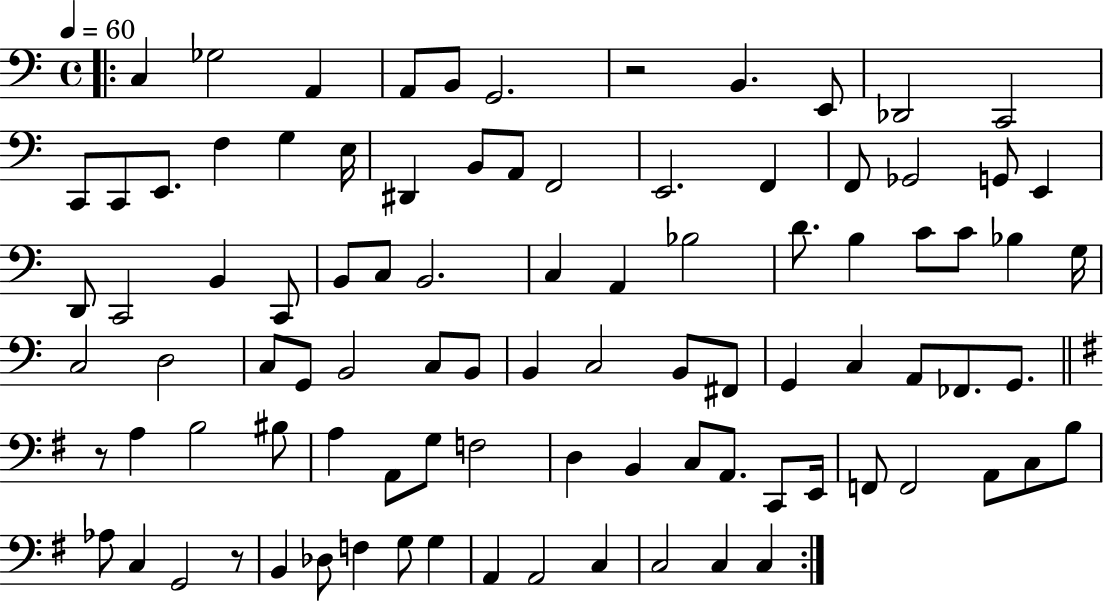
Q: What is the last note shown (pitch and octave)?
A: C3